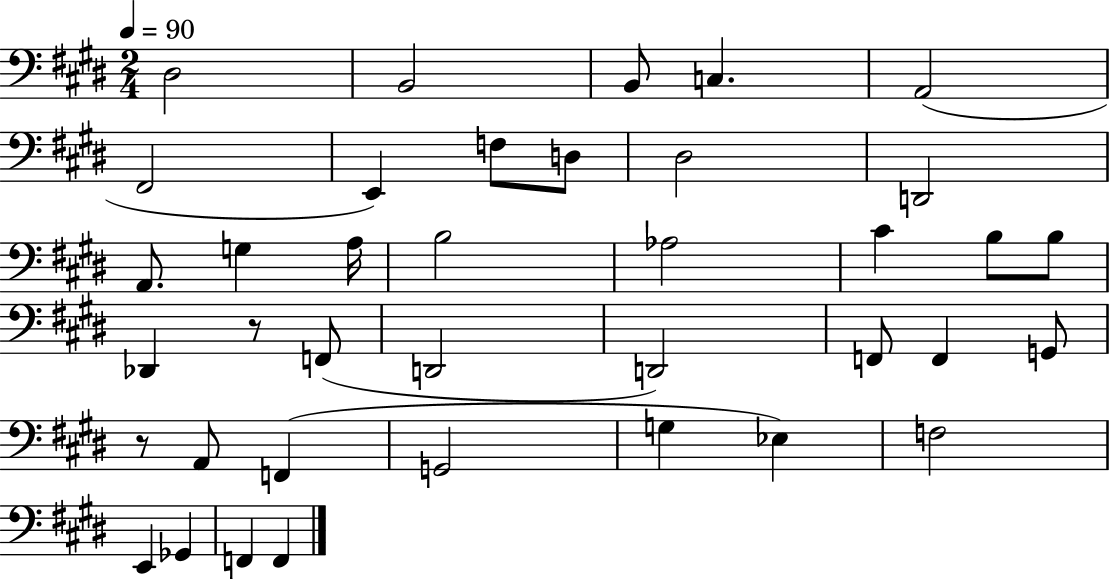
D#3/h B2/h B2/e C3/q. A2/h F#2/h E2/q F3/e D3/e D#3/h D2/h A2/e. G3/q A3/s B3/h Ab3/h C#4/q B3/e B3/e Db2/q R/e F2/e D2/h D2/h F2/e F2/q G2/e R/e A2/e F2/q G2/h G3/q Eb3/q F3/h E2/q Gb2/q F2/q F2/q